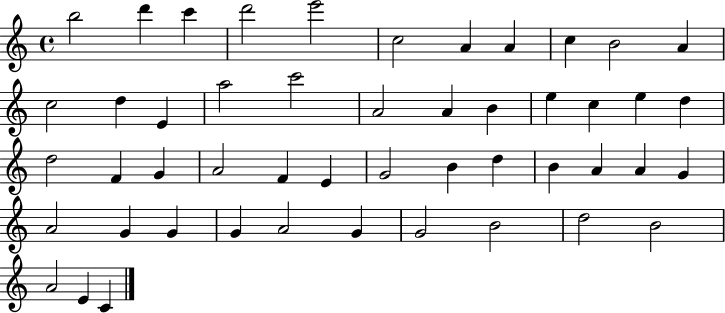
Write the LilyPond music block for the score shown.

{
  \clef treble
  \time 4/4
  \defaultTimeSignature
  \key c \major
  b''2 d'''4 c'''4 | d'''2 e'''2 | c''2 a'4 a'4 | c''4 b'2 a'4 | \break c''2 d''4 e'4 | a''2 c'''2 | a'2 a'4 b'4 | e''4 c''4 e''4 d''4 | \break d''2 f'4 g'4 | a'2 f'4 e'4 | g'2 b'4 d''4 | b'4 a'4 a'4 g'4 | \break a'2 g'4 g'4 | g'4 a'2 g'4 | g'2 b'2 | d''2 b'2 | \break a'2 e'4 c'4 | \bar "|."
}